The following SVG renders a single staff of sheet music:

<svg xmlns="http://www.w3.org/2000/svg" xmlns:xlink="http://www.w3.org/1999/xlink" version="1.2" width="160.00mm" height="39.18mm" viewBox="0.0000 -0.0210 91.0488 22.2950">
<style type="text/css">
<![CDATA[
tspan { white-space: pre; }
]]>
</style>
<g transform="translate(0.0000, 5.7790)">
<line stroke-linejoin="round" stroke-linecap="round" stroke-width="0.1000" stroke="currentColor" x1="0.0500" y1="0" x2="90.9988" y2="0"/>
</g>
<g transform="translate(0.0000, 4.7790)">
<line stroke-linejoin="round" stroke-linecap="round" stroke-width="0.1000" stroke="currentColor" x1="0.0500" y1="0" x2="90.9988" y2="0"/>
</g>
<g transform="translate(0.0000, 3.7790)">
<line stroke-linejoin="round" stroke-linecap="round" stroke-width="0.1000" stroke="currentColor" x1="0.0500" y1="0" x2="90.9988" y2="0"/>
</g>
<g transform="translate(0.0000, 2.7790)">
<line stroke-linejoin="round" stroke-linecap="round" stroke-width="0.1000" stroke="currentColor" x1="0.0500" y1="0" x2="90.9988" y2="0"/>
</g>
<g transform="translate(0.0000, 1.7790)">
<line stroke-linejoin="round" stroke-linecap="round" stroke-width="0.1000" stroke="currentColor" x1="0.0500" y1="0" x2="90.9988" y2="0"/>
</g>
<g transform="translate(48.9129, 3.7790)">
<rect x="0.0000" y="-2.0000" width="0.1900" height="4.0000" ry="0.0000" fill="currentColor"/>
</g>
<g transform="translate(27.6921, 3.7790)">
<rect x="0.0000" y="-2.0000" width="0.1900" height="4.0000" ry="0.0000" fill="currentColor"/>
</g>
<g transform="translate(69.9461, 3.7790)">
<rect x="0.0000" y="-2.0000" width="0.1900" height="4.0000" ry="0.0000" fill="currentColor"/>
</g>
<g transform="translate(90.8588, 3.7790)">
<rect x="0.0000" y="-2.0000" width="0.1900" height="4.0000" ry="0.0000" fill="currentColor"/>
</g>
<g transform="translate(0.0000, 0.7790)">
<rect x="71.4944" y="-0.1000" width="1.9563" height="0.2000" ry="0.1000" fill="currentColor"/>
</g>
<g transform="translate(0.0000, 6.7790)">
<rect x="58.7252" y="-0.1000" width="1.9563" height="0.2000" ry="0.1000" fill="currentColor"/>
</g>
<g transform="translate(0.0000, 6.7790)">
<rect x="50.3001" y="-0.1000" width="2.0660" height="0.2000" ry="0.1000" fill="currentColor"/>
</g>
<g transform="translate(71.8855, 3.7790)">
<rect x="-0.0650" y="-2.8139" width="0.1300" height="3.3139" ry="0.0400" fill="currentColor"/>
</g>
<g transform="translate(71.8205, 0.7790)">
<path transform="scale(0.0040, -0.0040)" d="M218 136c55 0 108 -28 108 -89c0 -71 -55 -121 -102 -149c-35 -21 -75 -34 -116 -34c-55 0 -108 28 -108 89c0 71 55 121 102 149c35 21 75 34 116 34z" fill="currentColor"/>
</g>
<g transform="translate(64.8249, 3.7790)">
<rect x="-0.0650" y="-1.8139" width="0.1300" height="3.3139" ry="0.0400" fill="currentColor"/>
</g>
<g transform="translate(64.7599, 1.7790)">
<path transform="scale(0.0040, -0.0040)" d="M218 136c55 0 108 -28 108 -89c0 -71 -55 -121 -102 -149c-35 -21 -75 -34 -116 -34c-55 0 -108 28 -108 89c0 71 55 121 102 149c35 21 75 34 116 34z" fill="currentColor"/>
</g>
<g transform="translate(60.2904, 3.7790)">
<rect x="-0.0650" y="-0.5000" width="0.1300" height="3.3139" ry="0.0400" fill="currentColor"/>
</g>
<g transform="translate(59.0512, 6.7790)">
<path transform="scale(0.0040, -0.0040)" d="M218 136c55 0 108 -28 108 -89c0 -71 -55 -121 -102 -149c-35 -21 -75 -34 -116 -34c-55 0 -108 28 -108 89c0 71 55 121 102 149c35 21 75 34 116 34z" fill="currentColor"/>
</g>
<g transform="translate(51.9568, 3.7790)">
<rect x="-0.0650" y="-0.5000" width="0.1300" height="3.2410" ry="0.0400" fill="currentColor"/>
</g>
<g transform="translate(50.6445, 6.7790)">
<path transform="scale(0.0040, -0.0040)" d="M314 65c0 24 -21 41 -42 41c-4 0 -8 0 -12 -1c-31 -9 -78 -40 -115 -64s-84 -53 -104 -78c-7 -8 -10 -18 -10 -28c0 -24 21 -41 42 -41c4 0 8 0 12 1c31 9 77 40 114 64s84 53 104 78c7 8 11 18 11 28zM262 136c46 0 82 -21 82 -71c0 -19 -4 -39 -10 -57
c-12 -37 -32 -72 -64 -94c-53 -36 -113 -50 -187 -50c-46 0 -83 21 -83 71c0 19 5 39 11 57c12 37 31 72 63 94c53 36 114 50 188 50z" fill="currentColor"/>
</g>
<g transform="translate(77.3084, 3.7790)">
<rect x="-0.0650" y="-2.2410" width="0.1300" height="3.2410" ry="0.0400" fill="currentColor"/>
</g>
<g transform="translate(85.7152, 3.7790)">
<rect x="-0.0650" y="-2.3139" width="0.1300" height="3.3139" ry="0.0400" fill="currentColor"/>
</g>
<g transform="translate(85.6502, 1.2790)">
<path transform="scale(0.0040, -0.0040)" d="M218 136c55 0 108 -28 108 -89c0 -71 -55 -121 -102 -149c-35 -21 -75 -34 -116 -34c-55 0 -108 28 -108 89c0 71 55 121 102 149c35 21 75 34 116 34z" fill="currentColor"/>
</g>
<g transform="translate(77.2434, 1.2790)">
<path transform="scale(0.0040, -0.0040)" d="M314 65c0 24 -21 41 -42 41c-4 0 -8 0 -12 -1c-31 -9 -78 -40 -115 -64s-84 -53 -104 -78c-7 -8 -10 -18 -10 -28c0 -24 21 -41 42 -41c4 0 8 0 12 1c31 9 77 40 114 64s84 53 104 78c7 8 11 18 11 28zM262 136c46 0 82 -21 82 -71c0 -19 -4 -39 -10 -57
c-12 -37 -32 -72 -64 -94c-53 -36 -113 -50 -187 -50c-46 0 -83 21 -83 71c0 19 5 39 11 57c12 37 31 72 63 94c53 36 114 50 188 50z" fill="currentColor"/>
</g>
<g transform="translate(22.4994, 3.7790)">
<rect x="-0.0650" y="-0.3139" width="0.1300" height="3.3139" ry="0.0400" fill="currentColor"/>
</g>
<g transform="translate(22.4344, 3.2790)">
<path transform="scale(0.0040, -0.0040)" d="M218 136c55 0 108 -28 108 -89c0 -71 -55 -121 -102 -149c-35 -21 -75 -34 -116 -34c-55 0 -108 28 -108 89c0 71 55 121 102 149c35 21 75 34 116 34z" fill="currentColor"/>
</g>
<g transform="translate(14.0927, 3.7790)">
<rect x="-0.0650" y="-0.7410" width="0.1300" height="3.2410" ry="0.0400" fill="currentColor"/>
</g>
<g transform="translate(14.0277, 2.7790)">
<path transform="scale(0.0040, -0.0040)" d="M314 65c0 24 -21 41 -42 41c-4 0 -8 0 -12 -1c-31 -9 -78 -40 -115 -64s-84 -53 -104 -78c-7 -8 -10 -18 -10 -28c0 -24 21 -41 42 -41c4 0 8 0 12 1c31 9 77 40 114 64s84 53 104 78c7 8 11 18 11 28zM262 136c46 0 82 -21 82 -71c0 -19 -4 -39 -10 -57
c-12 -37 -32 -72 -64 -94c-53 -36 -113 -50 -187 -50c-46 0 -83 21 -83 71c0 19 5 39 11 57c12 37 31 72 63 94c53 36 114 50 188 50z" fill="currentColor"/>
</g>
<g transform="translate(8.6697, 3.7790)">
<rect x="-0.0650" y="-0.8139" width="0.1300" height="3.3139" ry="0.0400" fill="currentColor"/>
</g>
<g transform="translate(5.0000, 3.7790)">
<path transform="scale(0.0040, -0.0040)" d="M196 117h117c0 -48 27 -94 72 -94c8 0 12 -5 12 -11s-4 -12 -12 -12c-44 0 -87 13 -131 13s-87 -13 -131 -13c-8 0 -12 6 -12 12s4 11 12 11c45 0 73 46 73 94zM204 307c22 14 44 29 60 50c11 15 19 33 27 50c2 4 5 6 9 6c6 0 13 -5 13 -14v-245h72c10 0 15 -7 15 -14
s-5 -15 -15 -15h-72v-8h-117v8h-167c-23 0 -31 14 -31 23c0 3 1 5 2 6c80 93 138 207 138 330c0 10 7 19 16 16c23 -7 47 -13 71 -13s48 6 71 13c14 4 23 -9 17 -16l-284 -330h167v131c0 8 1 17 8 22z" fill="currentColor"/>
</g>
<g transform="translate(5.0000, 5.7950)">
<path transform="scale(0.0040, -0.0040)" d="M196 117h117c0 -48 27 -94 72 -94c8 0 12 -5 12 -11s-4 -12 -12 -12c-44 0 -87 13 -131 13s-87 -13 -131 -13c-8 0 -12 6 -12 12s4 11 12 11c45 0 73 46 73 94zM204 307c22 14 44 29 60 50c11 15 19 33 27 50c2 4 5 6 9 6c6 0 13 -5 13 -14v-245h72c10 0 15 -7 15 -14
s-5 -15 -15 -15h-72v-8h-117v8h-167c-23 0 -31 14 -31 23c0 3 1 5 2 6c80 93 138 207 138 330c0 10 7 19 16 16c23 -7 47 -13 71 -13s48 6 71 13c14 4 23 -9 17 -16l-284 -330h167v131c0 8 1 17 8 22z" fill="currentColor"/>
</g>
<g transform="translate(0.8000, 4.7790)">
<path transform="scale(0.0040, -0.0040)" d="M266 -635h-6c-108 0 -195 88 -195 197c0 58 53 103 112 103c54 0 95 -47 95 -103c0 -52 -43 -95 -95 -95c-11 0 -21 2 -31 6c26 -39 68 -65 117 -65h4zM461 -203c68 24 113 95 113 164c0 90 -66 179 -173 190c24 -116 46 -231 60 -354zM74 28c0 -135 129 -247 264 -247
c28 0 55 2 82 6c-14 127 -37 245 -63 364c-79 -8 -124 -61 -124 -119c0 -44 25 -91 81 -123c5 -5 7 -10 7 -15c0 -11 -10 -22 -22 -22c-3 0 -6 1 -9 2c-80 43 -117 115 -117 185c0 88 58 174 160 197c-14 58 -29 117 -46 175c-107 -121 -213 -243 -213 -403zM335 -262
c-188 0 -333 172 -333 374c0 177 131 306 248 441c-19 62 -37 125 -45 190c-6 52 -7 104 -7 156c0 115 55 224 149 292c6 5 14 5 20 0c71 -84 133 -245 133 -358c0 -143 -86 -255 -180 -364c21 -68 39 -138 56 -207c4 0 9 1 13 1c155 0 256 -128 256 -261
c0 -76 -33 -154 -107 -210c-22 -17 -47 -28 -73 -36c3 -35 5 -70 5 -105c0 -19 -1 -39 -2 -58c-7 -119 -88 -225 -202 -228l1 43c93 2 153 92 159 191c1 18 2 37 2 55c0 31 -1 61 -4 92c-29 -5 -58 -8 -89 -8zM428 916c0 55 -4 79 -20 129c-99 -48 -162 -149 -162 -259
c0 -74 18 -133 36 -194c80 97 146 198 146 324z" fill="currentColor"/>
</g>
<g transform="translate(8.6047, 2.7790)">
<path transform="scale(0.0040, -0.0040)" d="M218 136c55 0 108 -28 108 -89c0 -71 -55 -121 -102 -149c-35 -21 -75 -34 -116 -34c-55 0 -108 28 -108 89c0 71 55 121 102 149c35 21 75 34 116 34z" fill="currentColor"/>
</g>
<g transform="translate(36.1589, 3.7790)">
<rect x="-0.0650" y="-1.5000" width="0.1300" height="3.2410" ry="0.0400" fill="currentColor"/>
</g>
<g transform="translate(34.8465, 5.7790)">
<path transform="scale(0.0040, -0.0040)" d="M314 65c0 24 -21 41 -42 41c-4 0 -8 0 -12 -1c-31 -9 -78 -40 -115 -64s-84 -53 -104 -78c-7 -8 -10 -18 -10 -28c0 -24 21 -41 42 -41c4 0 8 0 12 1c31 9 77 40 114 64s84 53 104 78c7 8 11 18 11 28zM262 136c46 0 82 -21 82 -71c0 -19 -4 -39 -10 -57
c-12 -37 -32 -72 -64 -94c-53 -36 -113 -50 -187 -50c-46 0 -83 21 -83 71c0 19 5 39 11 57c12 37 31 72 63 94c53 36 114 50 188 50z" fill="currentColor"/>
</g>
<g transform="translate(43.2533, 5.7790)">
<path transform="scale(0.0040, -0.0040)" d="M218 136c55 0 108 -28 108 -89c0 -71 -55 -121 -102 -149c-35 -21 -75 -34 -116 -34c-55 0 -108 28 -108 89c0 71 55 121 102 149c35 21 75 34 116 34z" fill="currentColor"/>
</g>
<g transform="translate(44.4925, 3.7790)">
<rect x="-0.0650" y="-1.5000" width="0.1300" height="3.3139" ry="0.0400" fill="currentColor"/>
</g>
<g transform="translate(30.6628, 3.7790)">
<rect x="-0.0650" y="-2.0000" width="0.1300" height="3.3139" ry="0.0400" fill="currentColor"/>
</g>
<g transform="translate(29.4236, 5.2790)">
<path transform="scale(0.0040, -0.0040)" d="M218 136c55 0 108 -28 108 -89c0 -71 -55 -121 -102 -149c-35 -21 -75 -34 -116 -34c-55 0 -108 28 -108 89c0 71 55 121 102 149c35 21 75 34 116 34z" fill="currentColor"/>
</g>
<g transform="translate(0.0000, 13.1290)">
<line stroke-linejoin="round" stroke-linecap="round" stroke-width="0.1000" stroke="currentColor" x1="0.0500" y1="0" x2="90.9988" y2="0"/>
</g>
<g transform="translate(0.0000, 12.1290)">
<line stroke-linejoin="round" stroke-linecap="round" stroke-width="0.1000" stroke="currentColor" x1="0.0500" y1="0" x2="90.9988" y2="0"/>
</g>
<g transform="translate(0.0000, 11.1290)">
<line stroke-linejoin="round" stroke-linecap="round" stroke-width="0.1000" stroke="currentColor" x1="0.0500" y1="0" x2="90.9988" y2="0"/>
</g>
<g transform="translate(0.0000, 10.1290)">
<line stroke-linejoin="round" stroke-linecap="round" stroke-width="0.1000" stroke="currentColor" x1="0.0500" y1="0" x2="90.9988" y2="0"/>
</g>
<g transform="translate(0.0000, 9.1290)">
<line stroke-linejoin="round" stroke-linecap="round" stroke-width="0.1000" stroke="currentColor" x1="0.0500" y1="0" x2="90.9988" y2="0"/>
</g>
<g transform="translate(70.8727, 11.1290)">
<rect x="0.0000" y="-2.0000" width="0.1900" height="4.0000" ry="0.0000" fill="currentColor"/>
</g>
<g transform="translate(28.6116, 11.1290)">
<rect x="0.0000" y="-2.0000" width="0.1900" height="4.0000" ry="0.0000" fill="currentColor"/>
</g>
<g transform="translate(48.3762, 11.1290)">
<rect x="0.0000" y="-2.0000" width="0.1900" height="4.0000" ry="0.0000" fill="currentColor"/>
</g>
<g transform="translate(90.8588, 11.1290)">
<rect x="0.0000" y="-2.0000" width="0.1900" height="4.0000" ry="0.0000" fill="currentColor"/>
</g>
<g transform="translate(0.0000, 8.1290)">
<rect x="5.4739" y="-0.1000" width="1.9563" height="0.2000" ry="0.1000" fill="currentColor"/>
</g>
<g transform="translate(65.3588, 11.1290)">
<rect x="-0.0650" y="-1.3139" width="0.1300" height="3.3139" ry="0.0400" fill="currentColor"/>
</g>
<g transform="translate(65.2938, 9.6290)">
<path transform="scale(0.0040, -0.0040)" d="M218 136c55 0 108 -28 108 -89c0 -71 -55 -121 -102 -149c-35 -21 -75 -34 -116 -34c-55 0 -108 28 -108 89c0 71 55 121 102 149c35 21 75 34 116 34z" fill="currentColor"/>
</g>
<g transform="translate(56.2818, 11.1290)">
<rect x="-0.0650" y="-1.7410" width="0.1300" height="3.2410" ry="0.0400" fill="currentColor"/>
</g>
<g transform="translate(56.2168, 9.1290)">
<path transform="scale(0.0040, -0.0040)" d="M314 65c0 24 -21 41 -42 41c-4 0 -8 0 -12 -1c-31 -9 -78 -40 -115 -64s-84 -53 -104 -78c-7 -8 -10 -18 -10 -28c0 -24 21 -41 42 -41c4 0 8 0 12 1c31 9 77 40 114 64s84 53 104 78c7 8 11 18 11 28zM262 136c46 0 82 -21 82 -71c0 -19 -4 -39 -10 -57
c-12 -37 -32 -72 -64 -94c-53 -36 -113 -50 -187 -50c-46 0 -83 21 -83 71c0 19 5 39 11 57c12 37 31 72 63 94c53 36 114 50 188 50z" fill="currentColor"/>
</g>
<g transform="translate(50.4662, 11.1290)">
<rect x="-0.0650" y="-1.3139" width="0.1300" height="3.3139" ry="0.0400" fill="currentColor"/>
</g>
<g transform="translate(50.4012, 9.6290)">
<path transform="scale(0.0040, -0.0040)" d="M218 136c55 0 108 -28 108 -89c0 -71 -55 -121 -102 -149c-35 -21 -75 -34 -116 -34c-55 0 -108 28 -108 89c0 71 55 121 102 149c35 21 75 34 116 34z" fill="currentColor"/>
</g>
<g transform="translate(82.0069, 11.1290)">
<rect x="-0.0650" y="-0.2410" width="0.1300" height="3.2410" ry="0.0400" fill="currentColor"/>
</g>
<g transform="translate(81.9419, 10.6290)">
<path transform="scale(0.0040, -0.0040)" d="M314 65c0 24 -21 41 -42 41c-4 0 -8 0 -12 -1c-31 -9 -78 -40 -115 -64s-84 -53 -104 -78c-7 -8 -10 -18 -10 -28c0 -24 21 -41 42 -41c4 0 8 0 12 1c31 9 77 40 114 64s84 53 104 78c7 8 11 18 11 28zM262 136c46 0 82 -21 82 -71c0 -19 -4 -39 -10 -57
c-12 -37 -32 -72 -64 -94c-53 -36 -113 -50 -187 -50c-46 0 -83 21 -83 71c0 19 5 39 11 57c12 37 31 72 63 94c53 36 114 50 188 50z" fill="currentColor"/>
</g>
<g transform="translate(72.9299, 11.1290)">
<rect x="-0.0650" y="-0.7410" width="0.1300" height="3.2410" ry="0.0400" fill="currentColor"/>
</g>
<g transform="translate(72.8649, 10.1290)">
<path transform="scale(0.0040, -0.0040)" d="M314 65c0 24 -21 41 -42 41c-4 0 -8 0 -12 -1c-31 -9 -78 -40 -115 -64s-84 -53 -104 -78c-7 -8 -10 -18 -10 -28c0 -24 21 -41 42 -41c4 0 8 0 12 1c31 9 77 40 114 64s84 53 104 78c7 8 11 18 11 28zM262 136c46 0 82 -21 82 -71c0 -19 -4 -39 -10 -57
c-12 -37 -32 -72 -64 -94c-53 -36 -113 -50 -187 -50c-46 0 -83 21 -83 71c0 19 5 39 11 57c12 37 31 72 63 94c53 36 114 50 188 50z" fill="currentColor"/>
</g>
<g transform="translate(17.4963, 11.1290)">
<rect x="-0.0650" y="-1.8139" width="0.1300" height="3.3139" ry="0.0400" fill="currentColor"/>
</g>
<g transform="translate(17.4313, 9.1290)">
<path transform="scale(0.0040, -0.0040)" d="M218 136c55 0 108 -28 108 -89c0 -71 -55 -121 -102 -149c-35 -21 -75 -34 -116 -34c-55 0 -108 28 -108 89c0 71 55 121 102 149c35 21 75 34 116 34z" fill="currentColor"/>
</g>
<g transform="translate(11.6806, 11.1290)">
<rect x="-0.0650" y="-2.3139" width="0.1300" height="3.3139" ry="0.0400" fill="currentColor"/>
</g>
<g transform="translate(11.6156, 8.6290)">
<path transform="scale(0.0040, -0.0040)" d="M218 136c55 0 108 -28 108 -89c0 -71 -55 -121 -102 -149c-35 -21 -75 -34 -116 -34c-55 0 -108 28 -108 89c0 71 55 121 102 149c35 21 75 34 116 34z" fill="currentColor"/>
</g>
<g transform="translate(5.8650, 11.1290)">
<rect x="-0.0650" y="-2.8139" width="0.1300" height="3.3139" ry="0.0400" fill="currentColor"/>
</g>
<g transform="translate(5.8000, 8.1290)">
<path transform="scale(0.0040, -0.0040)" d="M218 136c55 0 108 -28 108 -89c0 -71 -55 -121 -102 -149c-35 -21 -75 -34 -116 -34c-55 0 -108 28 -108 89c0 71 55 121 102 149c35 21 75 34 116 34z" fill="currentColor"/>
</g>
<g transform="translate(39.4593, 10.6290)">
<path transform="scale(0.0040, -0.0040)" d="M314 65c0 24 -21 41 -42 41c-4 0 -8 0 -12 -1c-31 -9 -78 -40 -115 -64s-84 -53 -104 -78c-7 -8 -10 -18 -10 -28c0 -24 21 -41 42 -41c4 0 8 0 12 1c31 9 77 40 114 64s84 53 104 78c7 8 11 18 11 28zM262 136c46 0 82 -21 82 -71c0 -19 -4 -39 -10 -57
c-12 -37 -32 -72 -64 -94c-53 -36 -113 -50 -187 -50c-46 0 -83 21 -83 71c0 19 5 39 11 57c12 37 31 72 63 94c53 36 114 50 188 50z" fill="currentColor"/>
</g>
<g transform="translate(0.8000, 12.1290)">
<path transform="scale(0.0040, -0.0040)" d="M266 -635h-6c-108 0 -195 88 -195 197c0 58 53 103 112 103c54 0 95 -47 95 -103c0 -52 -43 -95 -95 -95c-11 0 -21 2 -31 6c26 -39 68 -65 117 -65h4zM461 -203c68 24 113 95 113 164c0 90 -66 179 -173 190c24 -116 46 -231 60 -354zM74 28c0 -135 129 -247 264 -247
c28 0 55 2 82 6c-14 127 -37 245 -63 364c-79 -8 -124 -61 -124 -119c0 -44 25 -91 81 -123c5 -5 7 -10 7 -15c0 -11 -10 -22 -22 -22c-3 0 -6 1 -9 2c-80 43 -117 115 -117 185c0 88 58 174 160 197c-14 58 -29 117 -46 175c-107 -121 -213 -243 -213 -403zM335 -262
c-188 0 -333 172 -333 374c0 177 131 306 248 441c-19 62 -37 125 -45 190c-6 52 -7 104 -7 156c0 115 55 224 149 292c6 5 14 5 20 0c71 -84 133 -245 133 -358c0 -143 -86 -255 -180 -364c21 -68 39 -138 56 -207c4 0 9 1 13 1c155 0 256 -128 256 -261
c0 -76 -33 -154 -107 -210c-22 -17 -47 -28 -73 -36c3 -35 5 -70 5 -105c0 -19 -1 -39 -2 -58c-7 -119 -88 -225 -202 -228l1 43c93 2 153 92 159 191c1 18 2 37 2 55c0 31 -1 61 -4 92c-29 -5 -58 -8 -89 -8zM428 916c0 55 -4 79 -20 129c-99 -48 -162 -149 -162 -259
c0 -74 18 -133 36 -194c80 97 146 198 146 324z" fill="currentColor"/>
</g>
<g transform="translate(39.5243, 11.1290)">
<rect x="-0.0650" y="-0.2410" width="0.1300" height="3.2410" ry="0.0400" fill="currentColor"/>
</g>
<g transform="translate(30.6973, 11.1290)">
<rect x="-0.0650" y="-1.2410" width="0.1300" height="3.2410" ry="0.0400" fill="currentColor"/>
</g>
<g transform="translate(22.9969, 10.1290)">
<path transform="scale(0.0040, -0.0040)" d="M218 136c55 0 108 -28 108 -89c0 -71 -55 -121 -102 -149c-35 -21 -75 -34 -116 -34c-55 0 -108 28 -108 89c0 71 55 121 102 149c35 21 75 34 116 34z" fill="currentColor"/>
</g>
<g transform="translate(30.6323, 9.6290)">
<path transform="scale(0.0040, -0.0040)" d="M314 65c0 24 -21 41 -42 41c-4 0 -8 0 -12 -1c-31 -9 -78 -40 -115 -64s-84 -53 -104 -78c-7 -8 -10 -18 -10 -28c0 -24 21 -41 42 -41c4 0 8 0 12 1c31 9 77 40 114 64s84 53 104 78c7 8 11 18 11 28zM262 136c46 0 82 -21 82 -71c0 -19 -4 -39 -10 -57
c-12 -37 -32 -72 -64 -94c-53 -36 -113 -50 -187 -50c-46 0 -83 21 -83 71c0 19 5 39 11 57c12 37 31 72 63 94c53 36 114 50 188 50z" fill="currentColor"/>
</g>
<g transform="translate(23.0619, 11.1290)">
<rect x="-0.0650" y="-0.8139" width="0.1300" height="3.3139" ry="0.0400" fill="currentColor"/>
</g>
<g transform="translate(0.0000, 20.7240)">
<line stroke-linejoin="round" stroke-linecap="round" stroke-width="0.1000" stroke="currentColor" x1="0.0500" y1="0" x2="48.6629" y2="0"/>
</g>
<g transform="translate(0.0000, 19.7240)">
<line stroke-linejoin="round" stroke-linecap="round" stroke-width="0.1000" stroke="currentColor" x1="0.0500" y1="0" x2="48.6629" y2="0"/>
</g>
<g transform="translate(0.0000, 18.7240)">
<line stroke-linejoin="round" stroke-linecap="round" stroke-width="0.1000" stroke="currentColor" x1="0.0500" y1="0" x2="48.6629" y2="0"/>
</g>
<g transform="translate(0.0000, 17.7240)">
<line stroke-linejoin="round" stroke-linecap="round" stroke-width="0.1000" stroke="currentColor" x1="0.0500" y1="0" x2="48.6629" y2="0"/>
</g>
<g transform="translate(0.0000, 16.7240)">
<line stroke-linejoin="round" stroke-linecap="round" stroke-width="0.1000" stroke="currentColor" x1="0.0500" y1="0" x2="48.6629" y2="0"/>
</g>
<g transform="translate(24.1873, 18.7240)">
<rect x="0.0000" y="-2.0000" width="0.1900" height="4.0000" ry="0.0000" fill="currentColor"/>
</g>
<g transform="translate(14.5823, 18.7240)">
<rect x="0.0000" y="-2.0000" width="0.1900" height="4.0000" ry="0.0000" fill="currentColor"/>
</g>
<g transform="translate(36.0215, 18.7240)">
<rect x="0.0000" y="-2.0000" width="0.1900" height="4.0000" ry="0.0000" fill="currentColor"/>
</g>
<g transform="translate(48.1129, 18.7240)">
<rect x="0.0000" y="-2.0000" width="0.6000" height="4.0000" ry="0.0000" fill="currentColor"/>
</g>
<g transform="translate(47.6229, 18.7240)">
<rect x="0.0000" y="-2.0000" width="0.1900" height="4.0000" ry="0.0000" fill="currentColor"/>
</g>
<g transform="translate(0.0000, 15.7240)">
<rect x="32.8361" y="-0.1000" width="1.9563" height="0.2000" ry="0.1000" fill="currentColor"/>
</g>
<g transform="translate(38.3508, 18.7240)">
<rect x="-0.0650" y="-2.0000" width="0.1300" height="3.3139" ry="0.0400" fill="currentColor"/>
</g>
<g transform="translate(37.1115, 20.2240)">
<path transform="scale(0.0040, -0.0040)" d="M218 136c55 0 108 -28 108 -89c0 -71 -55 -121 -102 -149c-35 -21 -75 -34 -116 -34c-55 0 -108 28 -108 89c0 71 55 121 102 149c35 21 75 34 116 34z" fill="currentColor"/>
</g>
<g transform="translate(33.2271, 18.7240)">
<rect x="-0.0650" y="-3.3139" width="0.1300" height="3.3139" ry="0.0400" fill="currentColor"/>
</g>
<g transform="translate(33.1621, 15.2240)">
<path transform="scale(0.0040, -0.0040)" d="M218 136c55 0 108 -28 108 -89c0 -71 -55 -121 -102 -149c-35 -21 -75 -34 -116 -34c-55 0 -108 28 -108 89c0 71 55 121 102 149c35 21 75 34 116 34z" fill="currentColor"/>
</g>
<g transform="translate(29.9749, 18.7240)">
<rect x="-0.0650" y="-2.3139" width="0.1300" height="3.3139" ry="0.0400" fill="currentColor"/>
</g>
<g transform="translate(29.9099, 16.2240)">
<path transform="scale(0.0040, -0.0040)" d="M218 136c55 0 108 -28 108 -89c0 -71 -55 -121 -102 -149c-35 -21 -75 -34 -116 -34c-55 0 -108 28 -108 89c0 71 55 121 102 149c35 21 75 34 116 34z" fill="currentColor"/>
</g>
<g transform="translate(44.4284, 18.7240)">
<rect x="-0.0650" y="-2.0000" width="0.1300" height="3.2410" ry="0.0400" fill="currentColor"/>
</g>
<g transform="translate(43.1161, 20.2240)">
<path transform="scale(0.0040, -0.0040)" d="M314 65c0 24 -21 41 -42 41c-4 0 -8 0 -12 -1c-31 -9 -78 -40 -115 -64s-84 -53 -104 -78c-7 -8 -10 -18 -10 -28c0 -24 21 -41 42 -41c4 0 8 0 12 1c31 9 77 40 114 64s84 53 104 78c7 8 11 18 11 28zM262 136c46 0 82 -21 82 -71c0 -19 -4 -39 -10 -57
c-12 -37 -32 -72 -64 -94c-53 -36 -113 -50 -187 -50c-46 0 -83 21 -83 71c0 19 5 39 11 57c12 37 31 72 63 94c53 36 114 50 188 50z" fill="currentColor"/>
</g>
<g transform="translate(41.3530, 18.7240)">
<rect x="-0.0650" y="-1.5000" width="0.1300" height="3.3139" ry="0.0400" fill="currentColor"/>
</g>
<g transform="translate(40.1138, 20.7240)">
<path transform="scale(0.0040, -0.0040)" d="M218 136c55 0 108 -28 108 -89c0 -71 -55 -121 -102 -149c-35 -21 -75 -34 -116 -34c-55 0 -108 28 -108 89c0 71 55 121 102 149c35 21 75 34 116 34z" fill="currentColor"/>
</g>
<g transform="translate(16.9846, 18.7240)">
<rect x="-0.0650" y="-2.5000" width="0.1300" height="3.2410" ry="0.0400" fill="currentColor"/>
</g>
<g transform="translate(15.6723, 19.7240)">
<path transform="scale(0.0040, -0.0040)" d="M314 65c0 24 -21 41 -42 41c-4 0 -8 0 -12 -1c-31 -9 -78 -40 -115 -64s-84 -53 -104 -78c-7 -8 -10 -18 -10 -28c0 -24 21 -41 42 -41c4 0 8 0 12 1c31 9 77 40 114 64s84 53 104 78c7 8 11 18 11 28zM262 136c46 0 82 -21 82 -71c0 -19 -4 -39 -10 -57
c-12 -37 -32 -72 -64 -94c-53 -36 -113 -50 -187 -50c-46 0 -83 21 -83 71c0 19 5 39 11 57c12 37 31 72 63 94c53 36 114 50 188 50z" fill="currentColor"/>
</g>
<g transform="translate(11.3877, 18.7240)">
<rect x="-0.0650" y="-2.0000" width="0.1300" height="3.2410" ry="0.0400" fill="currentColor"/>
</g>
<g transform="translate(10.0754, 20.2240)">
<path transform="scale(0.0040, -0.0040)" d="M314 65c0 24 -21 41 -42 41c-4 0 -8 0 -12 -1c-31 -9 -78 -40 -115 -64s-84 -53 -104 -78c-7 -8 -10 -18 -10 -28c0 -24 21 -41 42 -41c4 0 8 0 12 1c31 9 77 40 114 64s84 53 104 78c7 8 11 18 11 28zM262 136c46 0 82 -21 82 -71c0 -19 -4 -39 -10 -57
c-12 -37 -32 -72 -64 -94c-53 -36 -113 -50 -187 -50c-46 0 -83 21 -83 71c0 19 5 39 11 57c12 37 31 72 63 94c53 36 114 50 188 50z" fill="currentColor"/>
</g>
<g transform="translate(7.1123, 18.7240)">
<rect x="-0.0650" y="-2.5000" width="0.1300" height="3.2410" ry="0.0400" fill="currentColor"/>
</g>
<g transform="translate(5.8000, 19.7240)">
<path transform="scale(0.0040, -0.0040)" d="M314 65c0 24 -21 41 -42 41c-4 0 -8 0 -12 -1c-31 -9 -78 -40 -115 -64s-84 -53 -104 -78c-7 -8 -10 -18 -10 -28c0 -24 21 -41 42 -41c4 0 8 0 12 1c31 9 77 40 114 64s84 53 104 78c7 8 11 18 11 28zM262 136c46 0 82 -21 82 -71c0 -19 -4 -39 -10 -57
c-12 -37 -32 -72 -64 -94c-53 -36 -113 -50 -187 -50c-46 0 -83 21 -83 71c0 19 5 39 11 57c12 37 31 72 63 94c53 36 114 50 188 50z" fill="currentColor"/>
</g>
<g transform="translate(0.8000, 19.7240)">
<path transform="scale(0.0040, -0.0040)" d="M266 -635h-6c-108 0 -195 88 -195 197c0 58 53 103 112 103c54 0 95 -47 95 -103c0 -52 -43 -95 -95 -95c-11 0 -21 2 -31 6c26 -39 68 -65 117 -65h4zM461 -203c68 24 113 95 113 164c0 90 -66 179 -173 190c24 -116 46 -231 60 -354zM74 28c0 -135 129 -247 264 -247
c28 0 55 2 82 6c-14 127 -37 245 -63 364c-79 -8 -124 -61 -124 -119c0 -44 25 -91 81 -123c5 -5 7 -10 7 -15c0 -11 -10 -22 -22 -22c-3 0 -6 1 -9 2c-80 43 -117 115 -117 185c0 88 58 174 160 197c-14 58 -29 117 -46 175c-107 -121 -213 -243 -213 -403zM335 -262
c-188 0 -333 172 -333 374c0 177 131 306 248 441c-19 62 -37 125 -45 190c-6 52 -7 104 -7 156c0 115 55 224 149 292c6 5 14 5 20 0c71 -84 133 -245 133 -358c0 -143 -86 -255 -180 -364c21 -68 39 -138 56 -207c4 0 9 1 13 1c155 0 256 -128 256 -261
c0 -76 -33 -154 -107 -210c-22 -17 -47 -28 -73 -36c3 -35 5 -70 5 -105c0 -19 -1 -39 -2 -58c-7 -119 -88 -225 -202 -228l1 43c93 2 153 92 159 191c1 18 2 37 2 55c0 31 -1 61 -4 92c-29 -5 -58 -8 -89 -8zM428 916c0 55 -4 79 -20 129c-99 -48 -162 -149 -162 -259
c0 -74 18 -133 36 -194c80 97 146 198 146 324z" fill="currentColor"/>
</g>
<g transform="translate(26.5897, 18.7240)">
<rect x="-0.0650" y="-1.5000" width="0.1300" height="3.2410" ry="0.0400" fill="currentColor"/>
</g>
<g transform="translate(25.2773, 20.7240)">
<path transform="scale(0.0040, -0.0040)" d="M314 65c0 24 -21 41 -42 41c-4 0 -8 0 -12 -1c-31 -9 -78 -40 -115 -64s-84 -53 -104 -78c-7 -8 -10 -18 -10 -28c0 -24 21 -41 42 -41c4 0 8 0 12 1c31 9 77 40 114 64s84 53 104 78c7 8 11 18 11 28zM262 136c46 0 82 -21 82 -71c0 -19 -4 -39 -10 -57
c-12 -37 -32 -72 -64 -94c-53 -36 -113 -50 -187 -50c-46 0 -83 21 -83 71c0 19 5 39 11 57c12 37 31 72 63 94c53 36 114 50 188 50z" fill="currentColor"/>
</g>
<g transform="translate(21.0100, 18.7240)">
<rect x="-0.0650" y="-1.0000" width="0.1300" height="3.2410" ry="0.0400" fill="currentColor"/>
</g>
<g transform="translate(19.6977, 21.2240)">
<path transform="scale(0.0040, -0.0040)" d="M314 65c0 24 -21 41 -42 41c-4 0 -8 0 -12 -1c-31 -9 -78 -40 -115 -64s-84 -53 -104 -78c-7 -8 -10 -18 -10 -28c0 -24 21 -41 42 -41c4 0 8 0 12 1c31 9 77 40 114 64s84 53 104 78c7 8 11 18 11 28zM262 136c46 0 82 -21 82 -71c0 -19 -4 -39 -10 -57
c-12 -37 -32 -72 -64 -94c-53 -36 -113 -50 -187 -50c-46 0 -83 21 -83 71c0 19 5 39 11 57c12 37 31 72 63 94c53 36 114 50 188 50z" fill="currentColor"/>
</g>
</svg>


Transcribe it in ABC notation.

X:1
T:
M:4/4
L:1/8
K:C
d2 d4 c2 | F2 E4 E2 | C4 C2 f2 | a2 g4 g2 |
a2 g2 f2 d2 | e4 c4 | e2 f4 e2 | d4 c4 |
G4 F4 | G4 D4 | E4 g2 b2 | F2 E2 F4 |]